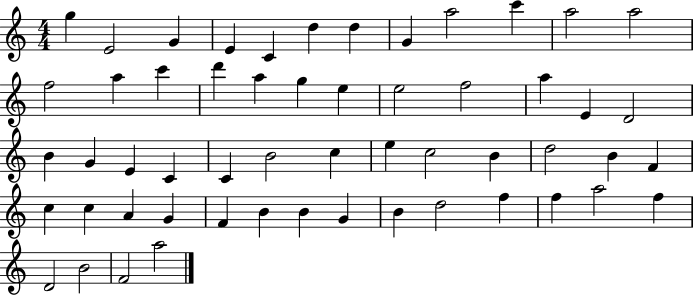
G5/q E4/h G4/q E4/q C4/q D5/q D5/q G4/q A5/h C6/q A5/h A5/h F5/h A5/q C6/q D6/q A5/q G5/q E5/q E5/h F5/h A5/q E4/q D4/h B4/q G4/q E4/q C4/q C4/q B4/h C5/q E5/q C5/h B4/q D5/h B4/q F4/q C5/q C5/q A4/q G4/q F4/q B4/q B4/q G4/q B4/q D5/h F5/q F5/q A5/h F5/q D4/h B4/h F4/h A5/h